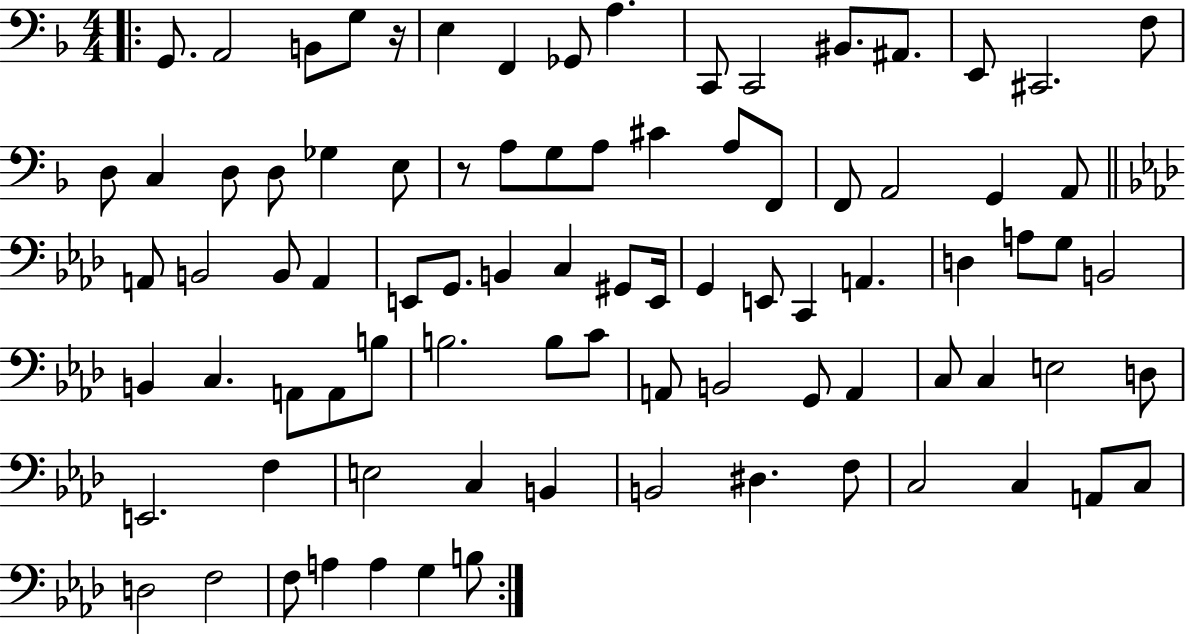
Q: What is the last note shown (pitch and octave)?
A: B3